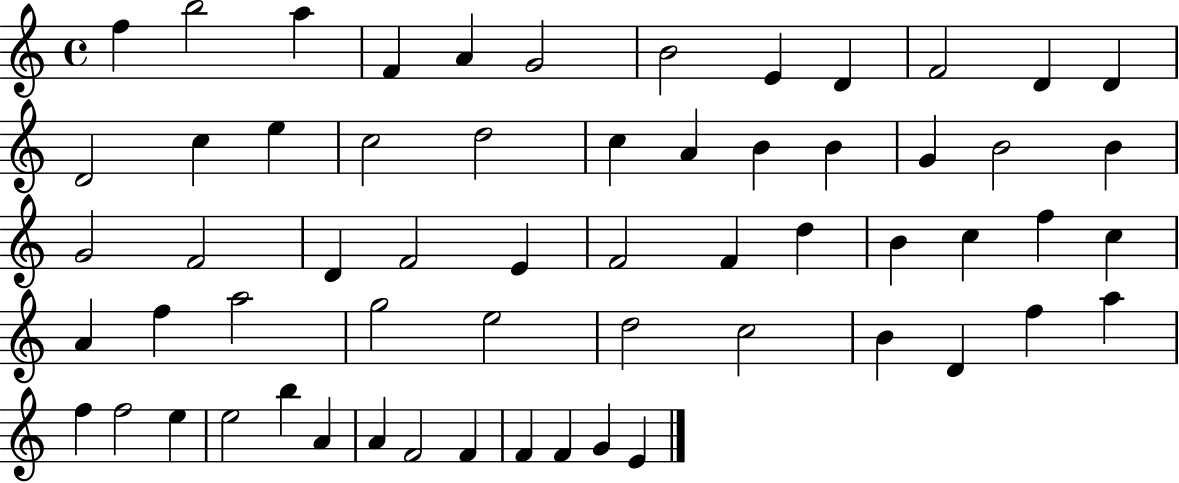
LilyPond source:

{
  \clef treble
  \time 4/4
  \defaultTimeSignature
  \key c \major
  f''4 b''2 a''4 | f'4 a'4 g'2 | b'2 e'4 d'4 | f'2 d'4 d'4 | \break d'2 c''4 e''4 | c''2 d''2 | c''4 a'4 b'4 b'4 | g'4 b'2 b'4 | \break g'2 f'2 | d'4 f'2 e'4 | f'2 f'4 d''4 | b'4 c''4 f''4 c''4 | \break a'4 f''4 a''2 | g''2 e''2 | d''2 c''2 | b'4 d'4 f''4 a''4 | \break f''4 f''2 e''4 | e''2 b''4 a'4 | a'4 f'2 f'4 | f'4 f'4 g'4 e'4 | \break \bar "|."
}